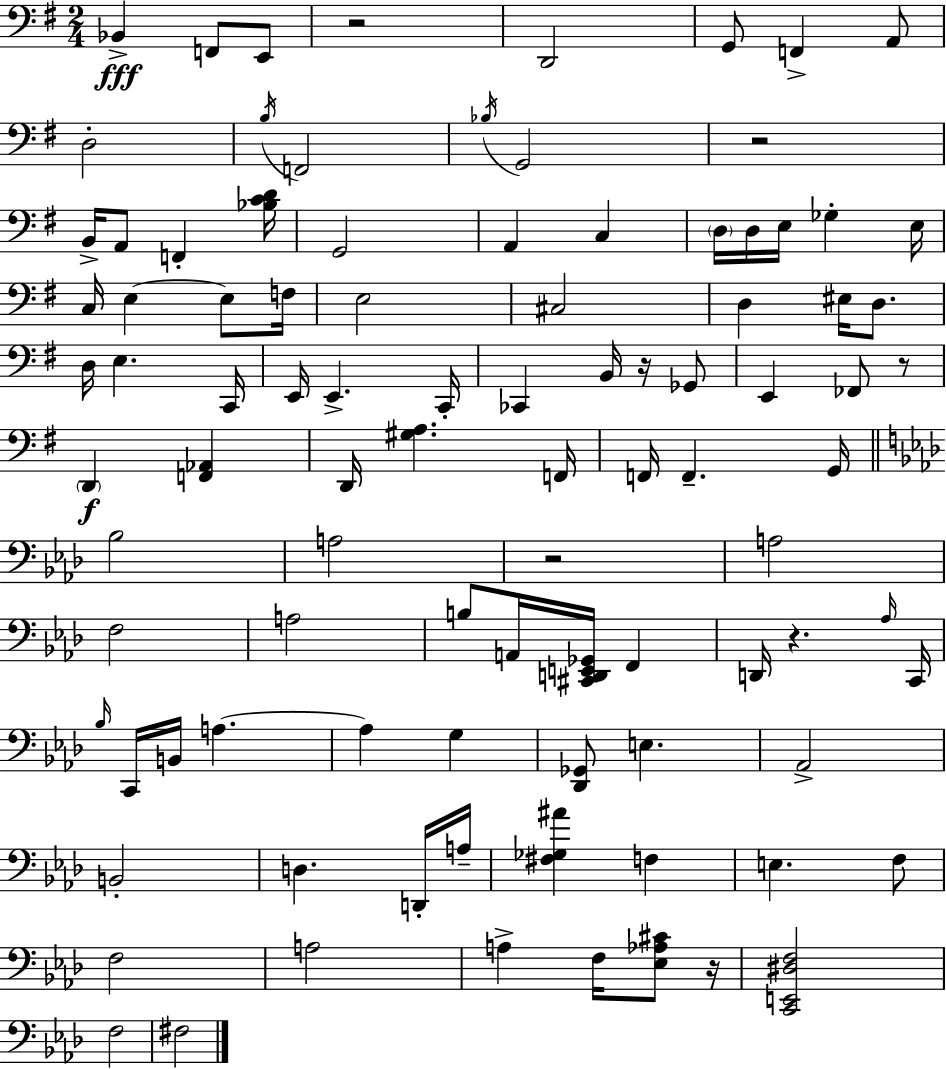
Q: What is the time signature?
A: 2/4